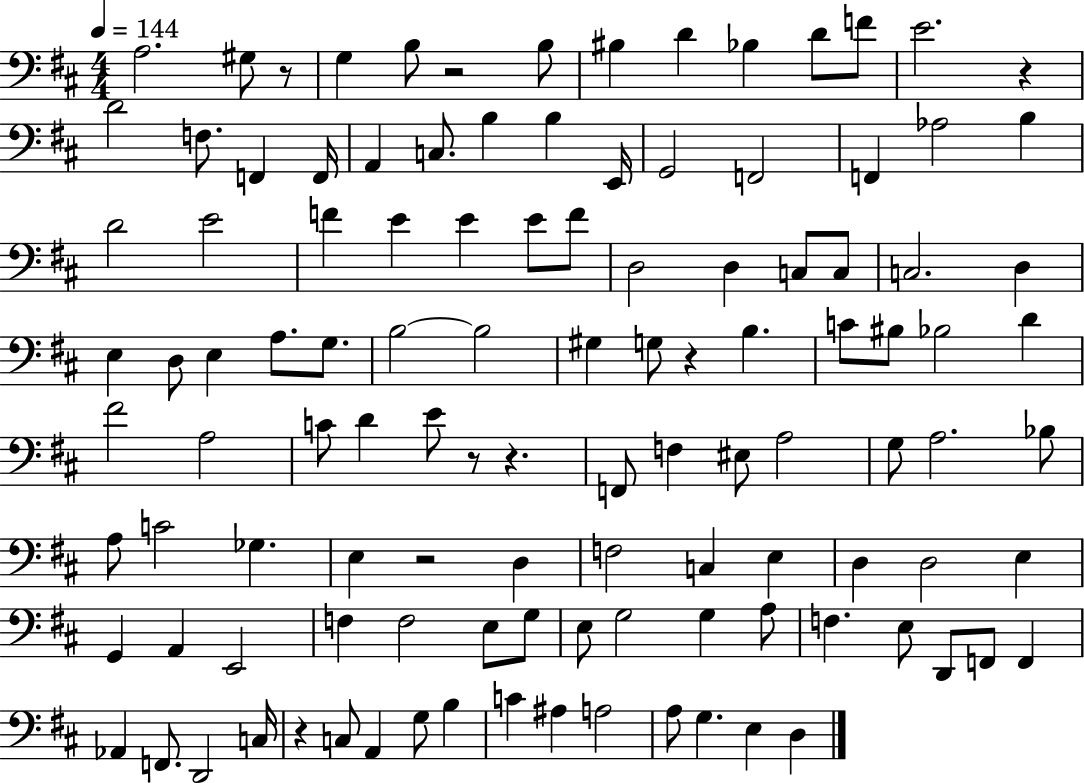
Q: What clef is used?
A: bass